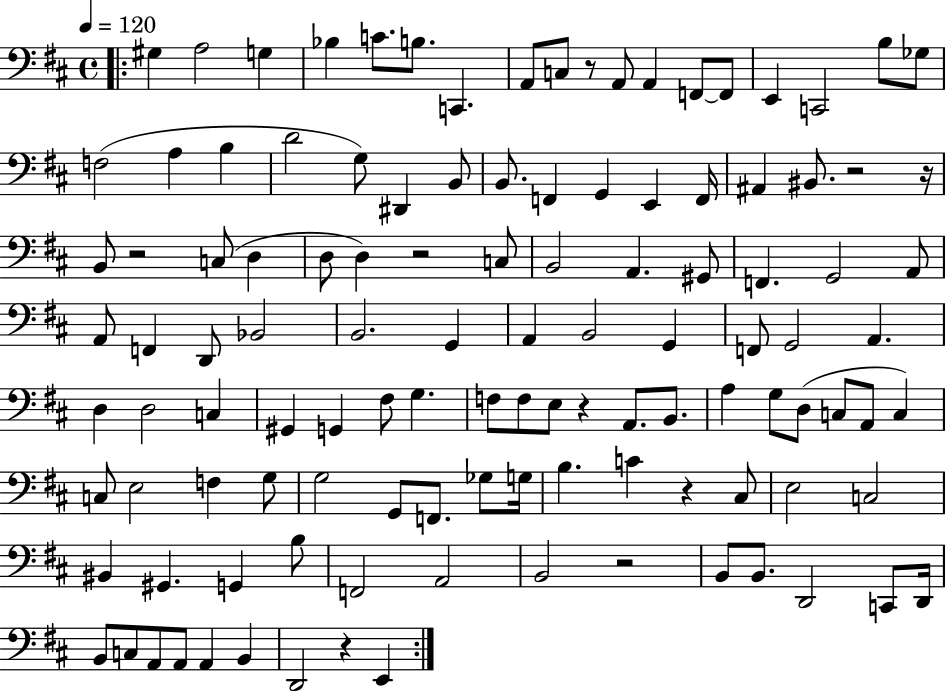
X:1
T:
M:C
L:1/8
Q:1/4=120
K:D clef=bass
|: ^G,2 A,4 =G,2 | _B,2 =C3/2 =B,3/2 =C,,3 | A,, =C, z A,, A,,2 =F,,- =F,, | E,,2 =C,,4 B, _G, |
(=F,4 A,2 B,2 | D4 G,) ^D,,2 B,, | B,,3/2 =F,,2 G,,2 E,,2 =F,,/2 | ^A,,2 ^B,,3/2 z4 z/2 |
B,, z4 (=C, D,2 | D, D,2) z4 =C, | B,,4 A,,3 ^G,, | =F,,3 G,,4 A,, |
A,, =F,,2 D,, _B,,4 | B,,6 G,,2 | A,,2 B,,4 G,,2 | =F,, G,,4 A,,3 |
D,2 D,4 =C,2 | ^G,,2 =G,,2 F, =G,3 | =F, =F, E, z2 A,,3/2 B,,3/2 | A,2 G, (D, =C, A,, =C,2) |
=C, E,4 =F,2 G, | G,4 G,, =F,,3/2 _G, =G,/2 | B,3 =C2 z2 ^C, | E,4 =C,4 |
^B,,2 ^G,,3 =G,,2 =B, | =F,,4 A,,4 | B,,4 z4 | B,, B,,3/2 D,,4 =C,, D,,/2 |
B,, =C, A,, A,, A,,2 B,,2 | D,,4 z2 E,,2 :|